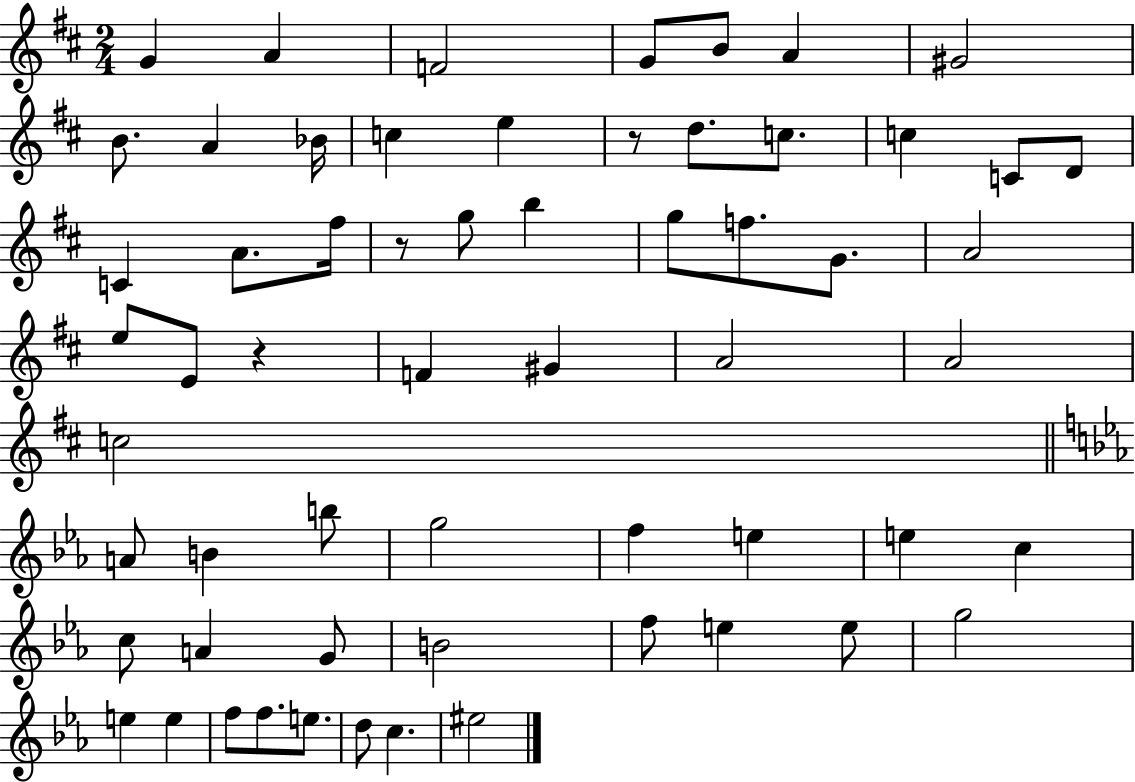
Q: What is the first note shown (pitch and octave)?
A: G4